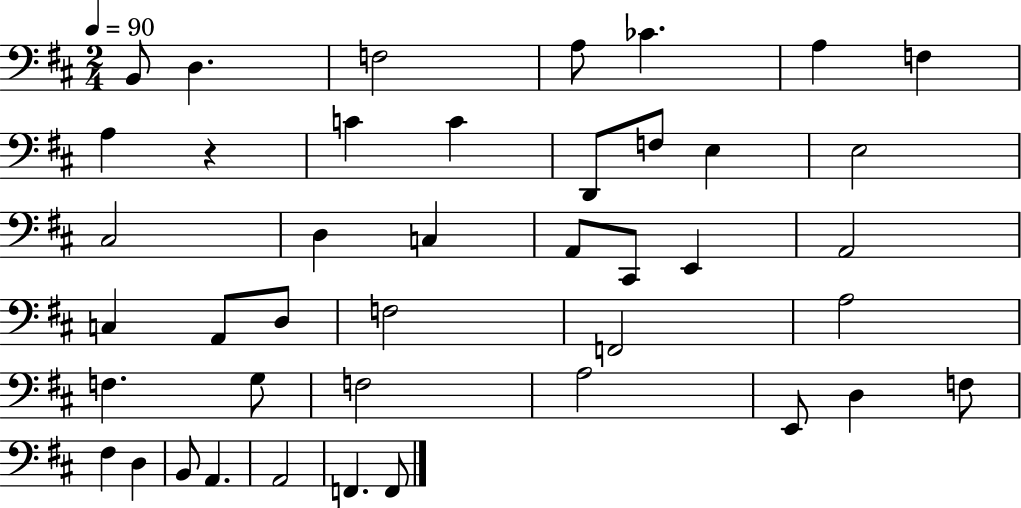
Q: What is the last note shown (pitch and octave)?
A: F2